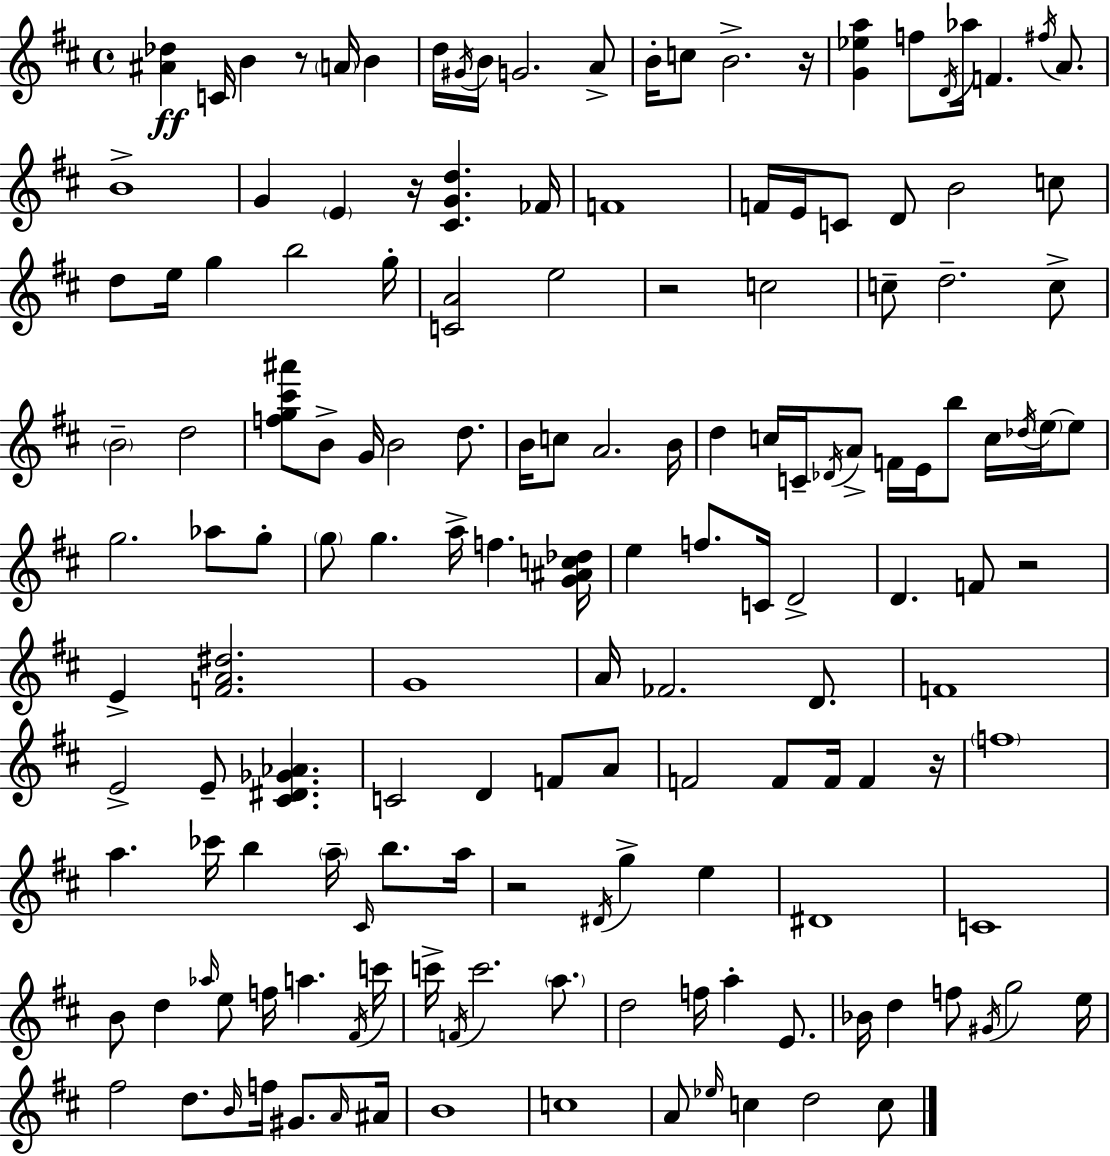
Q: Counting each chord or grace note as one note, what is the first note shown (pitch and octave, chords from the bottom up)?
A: [A#4,Db5]